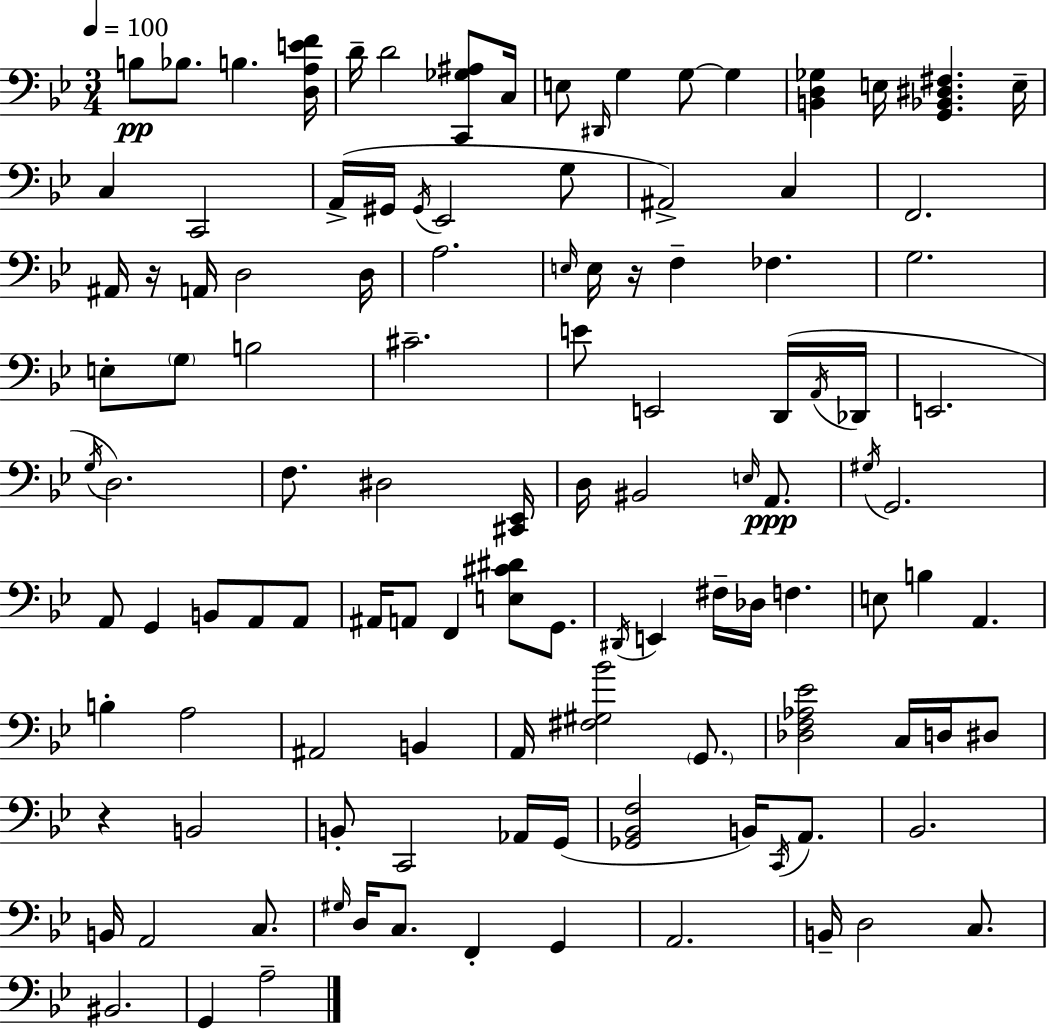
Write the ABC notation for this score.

X:1
T:
M:3/4
L:1/8
Q:1/4=100
K:Gm clef=bass
!pp!=B, _B,3/2 =B,3 [D,A,=EF]/2 | !tenuto!D/2 D4 [C,,_G,^A,] C,/2 | =E, {^D,,/2} G,2 G,- G,2 | [=B,,D,_G,]2 =E,/2 [=G,,_B,,^D,^F,]3 !tenuto!=E,/2 |
C,2 C,,4 | (!accent!A,,/2 ^G,,/2 {/^G,,/2} E,,4 =G, | !accent!^A,,4) C,2 | F,,6 |
^A,,/2 z/2 =A,,/2 D,4 D,/2 | A,6 | {=E,/2} =E,/2 z/2 !tenuto!F,2 _F,3 | G,6 |
.=E, G, =B,4 | !tenuto!^C6 | =E =E,,4 (D,,/2 {/A,,/2} _D,,/2 | =E,,6 |
{/G,/2} D,6) | F,3/2 ^D,4 [^C,,E,,]/2 | D,/2 ^B,,4 {=E,/2} !ppp!A,,3/2 | {/^G,/2} =G,,6 |
A,, G,,2 =B,, A,, A,, | ^A,,/2 =A,, F,,2 [=E,^C^D] G,,3/2 | {/^D,,/2} =E,,2 !tenuto!^F,/2 _D,/2 =F,3 | =E, =B,2 A,,3 |
.=B,2 A,4 | ^A,,4 =B,,2 | A,,/2 [^F,^G,B]4 =G,,3/2 | [_D,F,_A,E]4 C,/2 =D,/2 ^D, |
z2 =B,,4 | .=B,, C,,4 _A,,/2 (G,,/2 | [_G,,B,,F,]4 =B,,/2) {/C,,/2} A,,3/2 | B,,6 |
=B,,/2 A,,4 C,3/2 | {^G,/2} D,/2 C,3/2 .F,,2 =G,,2 | A,,6 | !tenuto!=B,,/2 D,4 C,3/2 |
^B,,6 | G,,2 !tenuto!A,4 |]